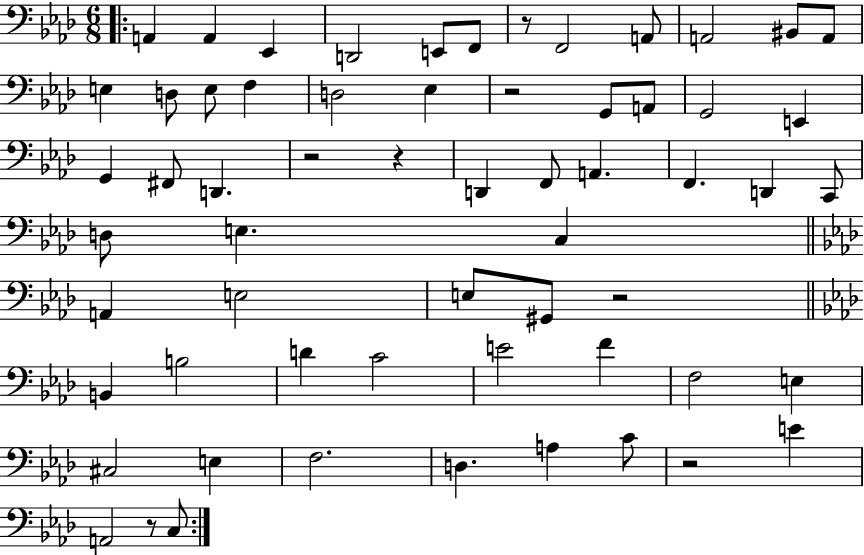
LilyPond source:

{
  \clef bass
  \numericTimeSignature
  \time 6/8
  \key aes \major
  \repeat volta 2 { \bar ".|:" a,4 a,4 ees,4 | d,2 e,8 f,8 | r8 f,2 a,8 | a,2 bis,8 a,8 | \break e4 d8 e8 f4 | d2 ees4 | r2 g,8 a,8 | g,2 e,4 | \break g,4 fis,8 d,4. | r2 r4 | d,4 f,8 a,4. | f,4. d,4 c,8 | \break d8 e4. c4 | \bar "||" \break \key f \minor a,4 e2 | e8 gis,8 r2 | \bar "||" \break \key aes \major b,4 b2 | d'4 c'2 | e'2 f'4 | f2 e4 | \break cis2 e4 | f2. | d4. a4 c'8 | r2 e'4 | \break a,2 r8 c8 | }
}